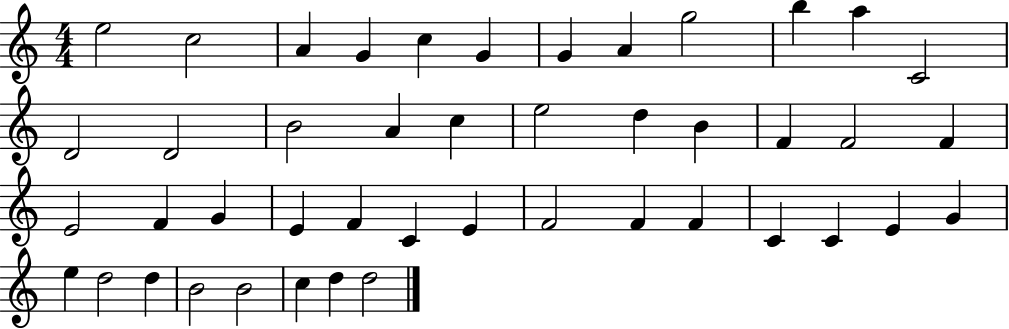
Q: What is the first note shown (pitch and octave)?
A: E5